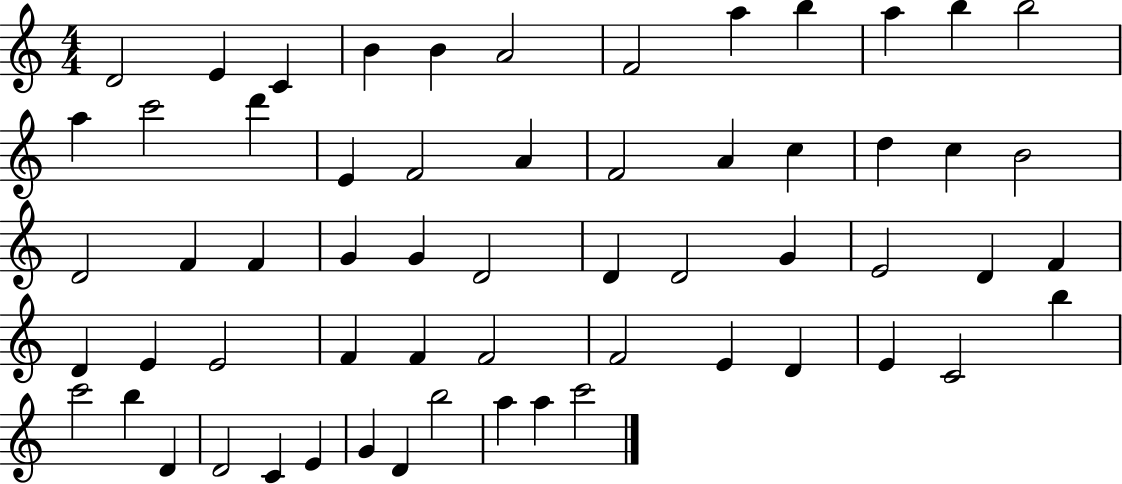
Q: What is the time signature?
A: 4/4